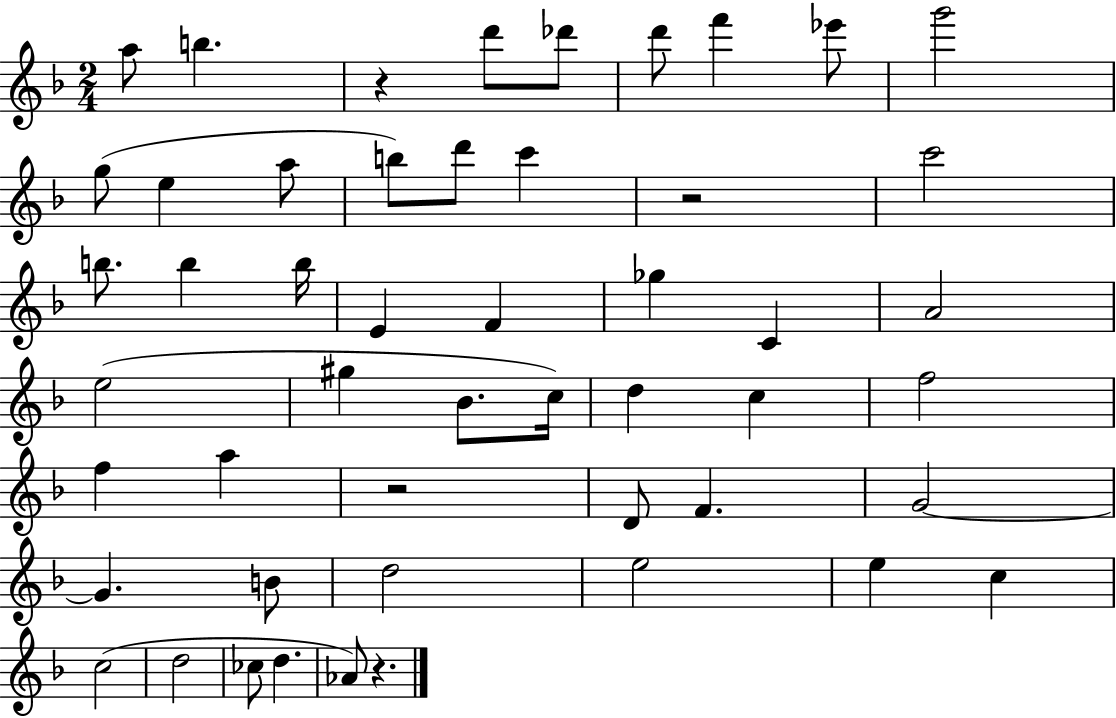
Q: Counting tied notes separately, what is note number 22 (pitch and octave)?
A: C4